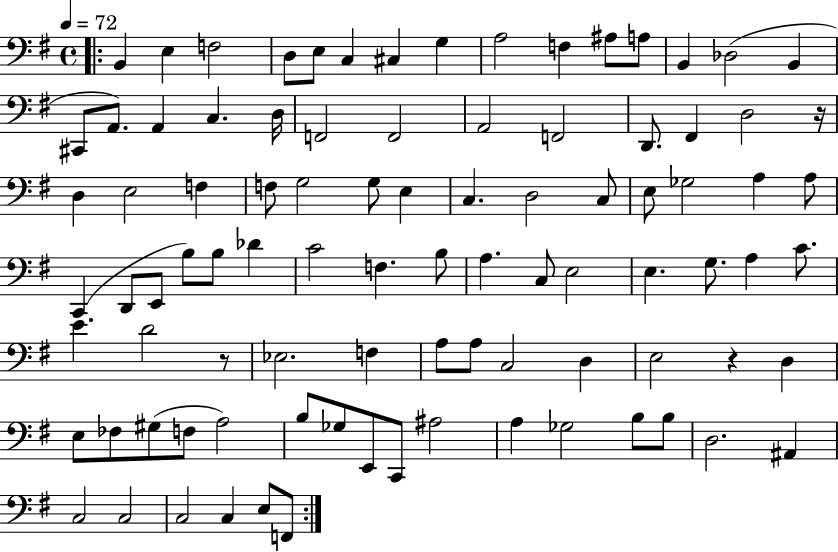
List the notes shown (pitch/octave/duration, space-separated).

B2/q E3/q F3/h D3/e E3/e C3/q C#3/q G3/q A3/h F3/q A#3/e A3/e B2/q Db3/h B2/q C#2/e A2/e. A2/q C3/q. D3/s F2/h F2/h A2/h F2/h D2/e. F#2/q D3/h R/s D3/q E3/h F3/q F3/e G3/h G3/e E3/q C3/q. D3/h C3/e E3/e Gb3/h A3/q A3/e C2/q D2/e E2/e B3/e B3/e Db4/q C4/h F3/q. B3/e A3/q. C3/e E3/h E3/q. G3/e. A3/q C4/e. E4/q. D4/h R/e Eb3/h. F3/q A3/e A3/e C3/h D3/q E3/h R/q D3/q E3/e Fb3/e G#3/e F3/e A3/h B3/e Gb3/e E2/e C2/e A#3/h A3/q Gb3/h B3/e B3/e D3/h. A#2/q C3/h C3/h C3/h C3/q E3/e F2/e